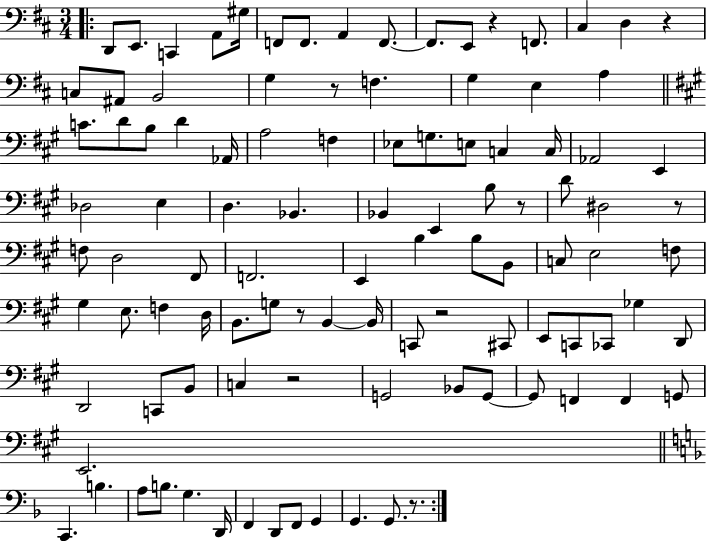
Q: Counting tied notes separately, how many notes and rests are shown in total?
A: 104